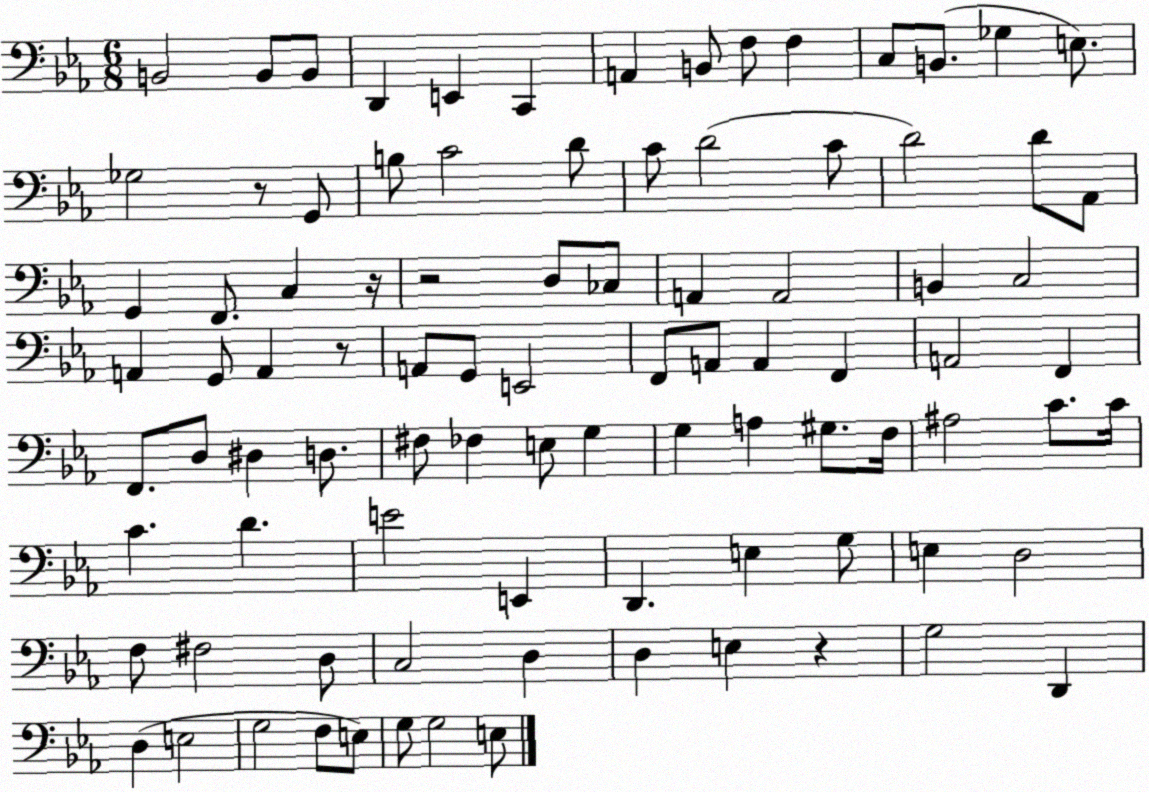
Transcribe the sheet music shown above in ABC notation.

X:1
T:
M:6/8
L:1/8
K:Eb clef=bass
=B,,4 =B,, =B,, | D,,2 =E,,2 C,,2 | =A,,2 =B,, F, F,2 | C, (=B,,3/2 _G,2 =E,3/2) |
_G,4 z =G,, | =B, C4 D | C (D4 C | D4) D A,, |
G,,2 F,,3/2 C,2 z/2 | z4 D, _C, | =A,,2 =A,,4 | =B,,2 C,4 |
=A,,2 G,, =A,,2 z | =A,, G,, =E,,4 | F,, =A,, =A,,2 F,,2 | =A,,4 F,,2 |
F,,3/2 D, ^D,2 =D,3/2 | ^F, _F,2 =E, G,2 | G,2 =A,2 ^G,3/2 F,/2 | ^A,4 C3/2 C/2 |
C3 D3 | =E4 =E,,2 | D,,3 =E,2 G, | =E,2 D,4 |
F, ^F,4 D, | C,4 D,2 | D,2 =E,2 z2 | G,4 D,,2 |
(D,2 =E,4 | G,4 F, =E,) | G, G,4 =E, |]